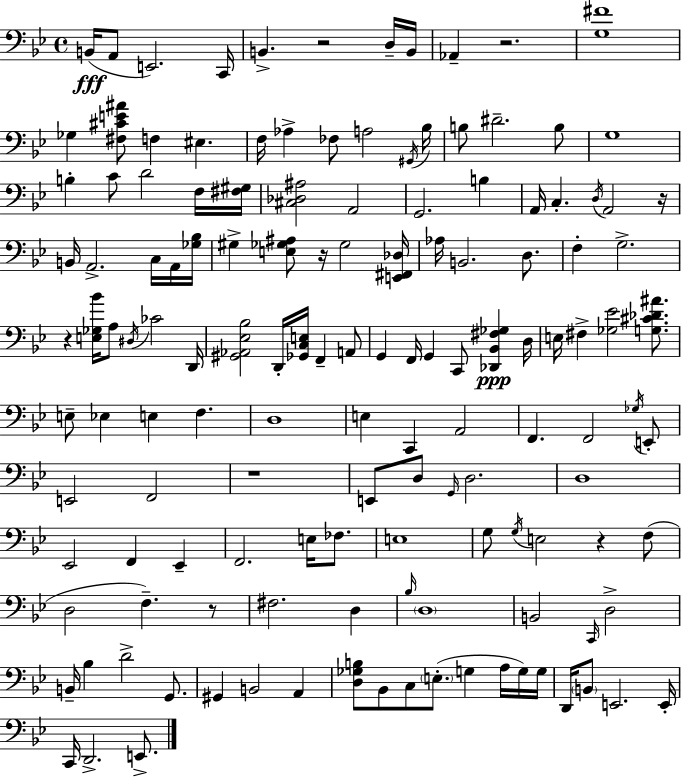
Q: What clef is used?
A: bass